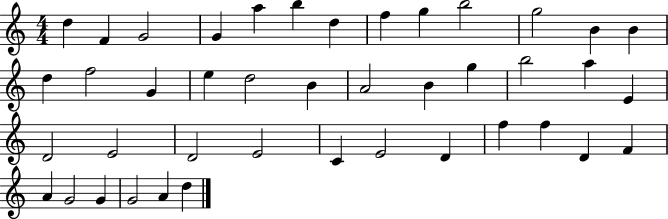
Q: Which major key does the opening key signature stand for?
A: C major